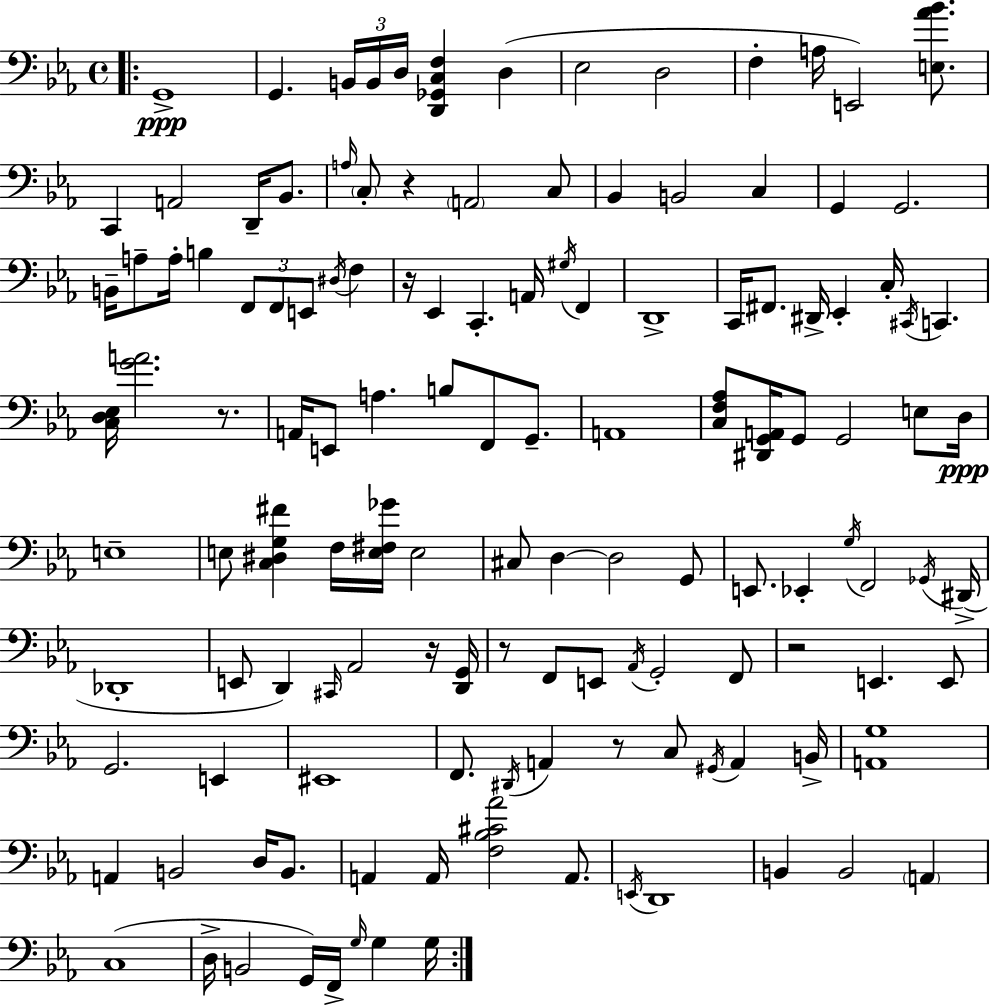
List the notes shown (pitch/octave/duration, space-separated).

G2/w G2/q. 3(B2/s B2/s D3/s) [D2,Gb2,C3,F3]/q D3/q Eb3/h D3/h F3/q A3/s E2/h [E3,Ab4,Bb4]/e. C2/q A2/h D2/s Bb2/e. {A3/s} C3/e R/q A2/h C3/e Bb2/q B2/h C3/q G2/q G2/h. B2/s A3/e A3/s B3/q 3(F2/e F2/e E2/e) {D#3/s} F3/q R/s Eb2/q C2/q. A2/s {G#3/s} F2/q D2/w C2/s F#2/e. D#2/s Eb2/q C3/s {C#2/s} C2/q. [C3,D3,Eb3]/s [G4,A4]/h. R/e. A2/s E2/e A3/q. B3/e F2/e G2/e. A2/w [C3,F3,Ab3]/e [D#2,G2,A2]/s G2/e G2/h E3/e D3/s E3/w E3/e [C3,D#3,G3,F#4]/q F3/s [E3,F#3,Gb4]/s E3/h C#3/e D3/q D3/h G2/e E2/e. Eb2/q {G3/s} F2/h {Gb2/s} D#2/s Db2/w E2/e D2/q {C#2/s} Ab2/h R/s [D2,G2]/s R/e F2/e E2/e {Ab2/s} G2/h F2/e R/h E2/q. E2/e G2/h. E2/q E#2/w F2/e. {D#2/s} A2/q R/e C3/e {G#2/s} A2/q B2/s [A2,G3]/w A2/q B2/h D3/s B2/e. A2/q A2/s [F3,Bb3,C#4,Ab4]/h A2/e. {E2/s} D2/w B2/q B2/h A2/q C3/w D3/s B2/h G2/s F2/s {G3/s} G3/q G3/s